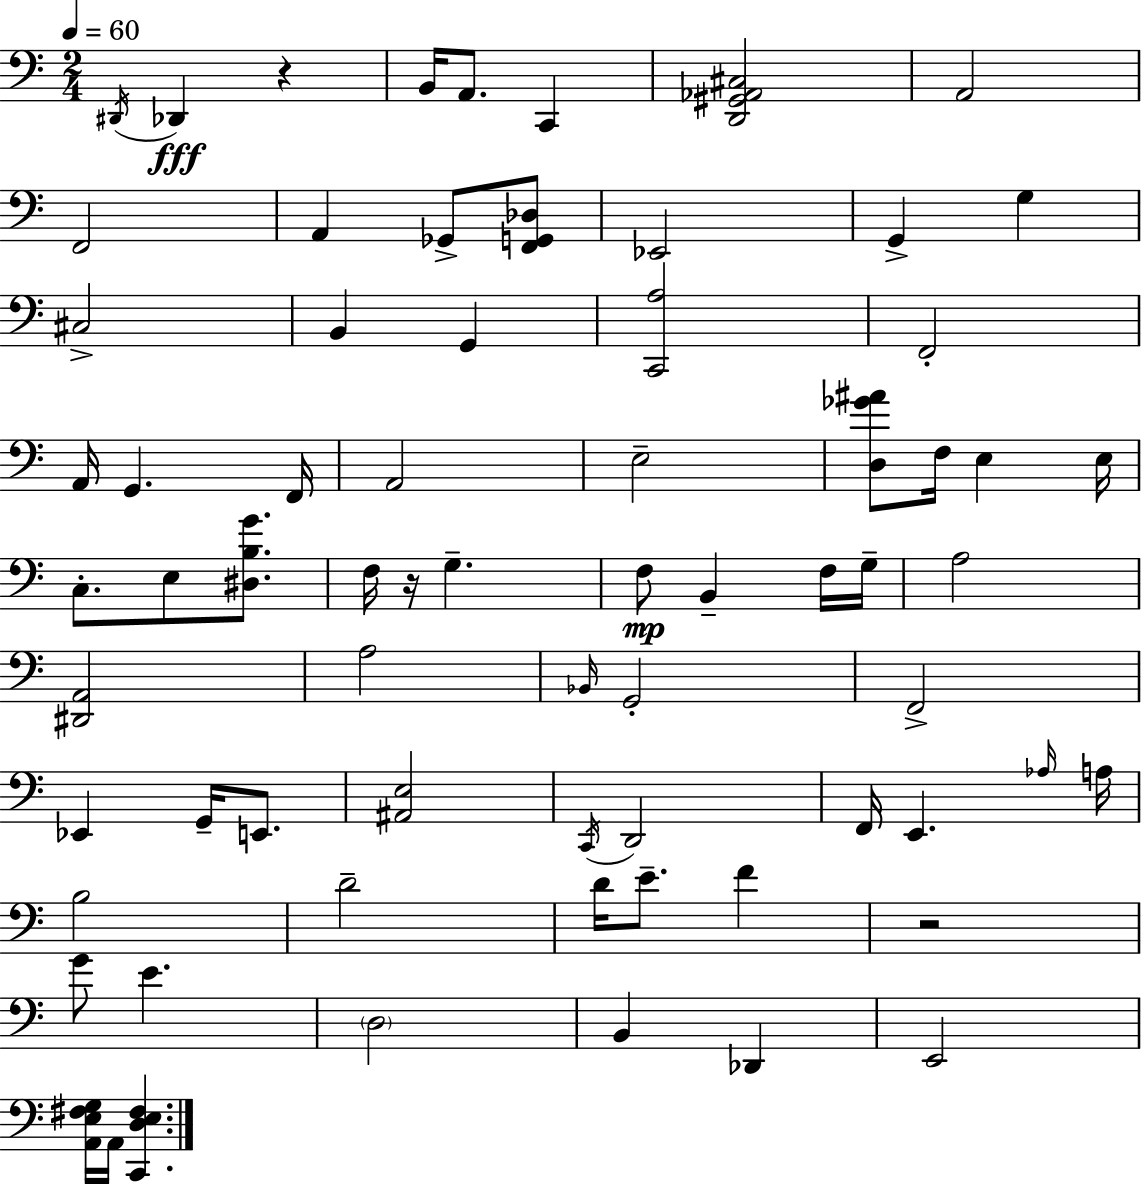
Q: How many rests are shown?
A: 3